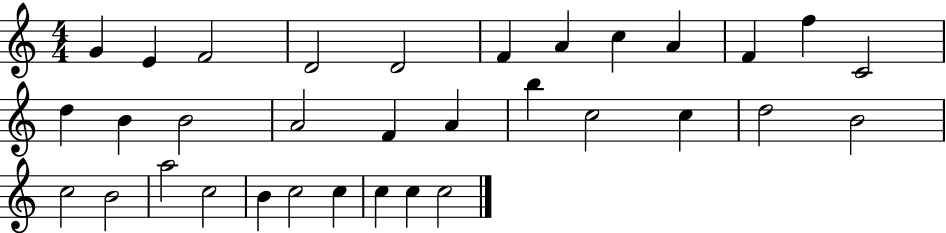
G4/q E4/q F4/h D4/h D4/h F4/q A4/q C5/q A4/q F4/q F5/q C4/h D5/q B4/q B4/h A4/h F4/q A4/q B5/q C5/h C5/q D5/h B4/h C5/h B4/h A5/h C5/h B4/q C5/h C5/q C5/q C5/q C5/h